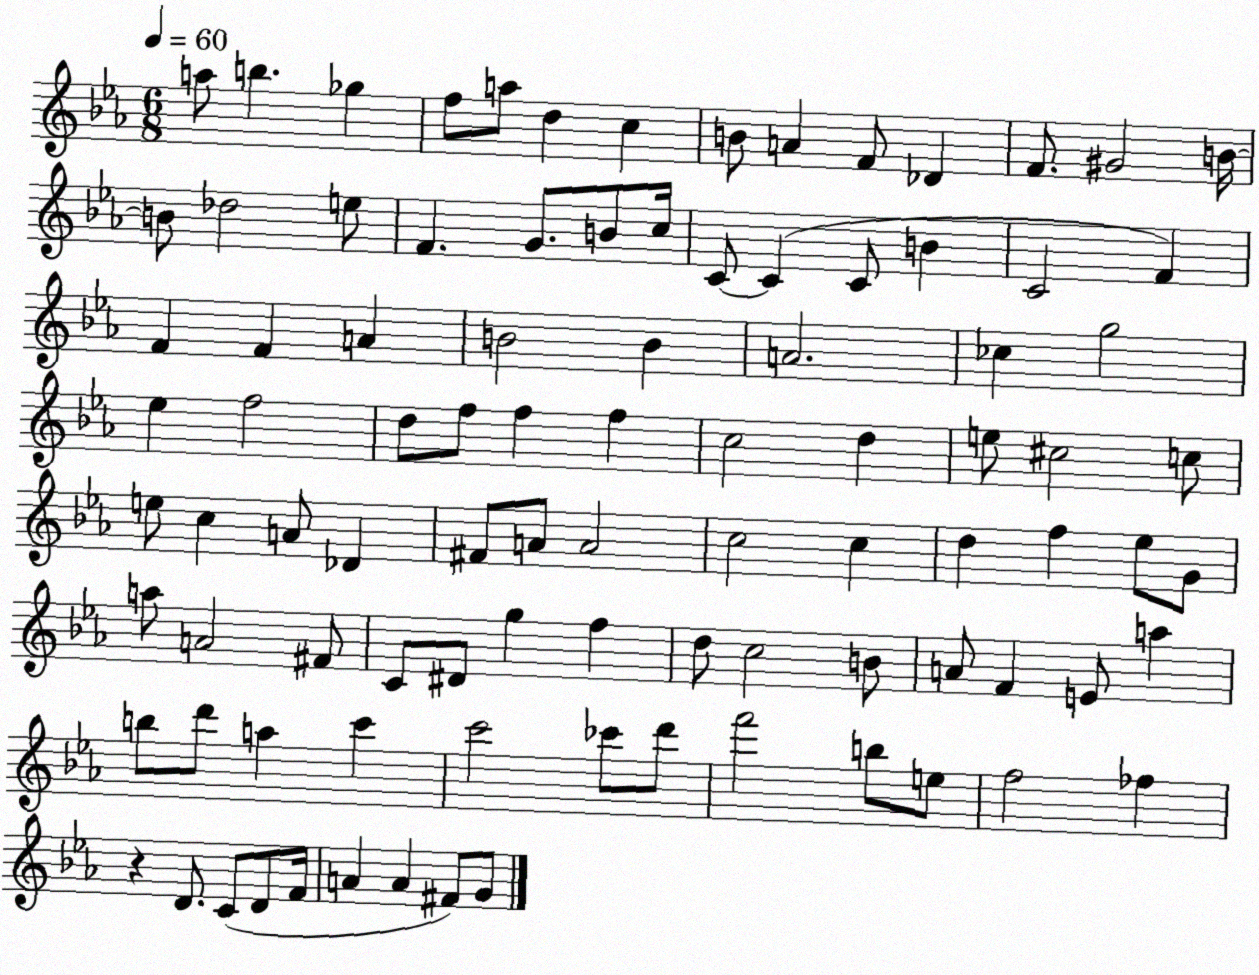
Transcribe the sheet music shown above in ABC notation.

X:1
T:
M:6/8
L:1/8
Q:1/4=60
K:Eb
=a =b3 _g2 | f =a d2 c2 | =B =A2 F _D2 | F3/2 ^G4 =B/2- |
=B _d4 =e | F3 G3/2 =B c/2 | C- (C2 C =B2 | C4 F2) |
F2 F2 =A2 | =B4 =B2 | =A6 | _c2 g4 |
e2 f4 | d f f2 f2 | c4 d2 | =e ^c4 =c |
=e c2 =A _D2 | ^F =A =A4 | c4 c2 | d2 f2 e G |
=a =A4 ^F | C ^D g2 f2 | d c4 =B | =A F2 =E =a2 |
=b d' =a2 c'2 | c'4 _c' d' | f'4 =b =e | f4 _f2 |
z2 D3/2 (C D F/2 | =A2 =A2 ^F) G |]